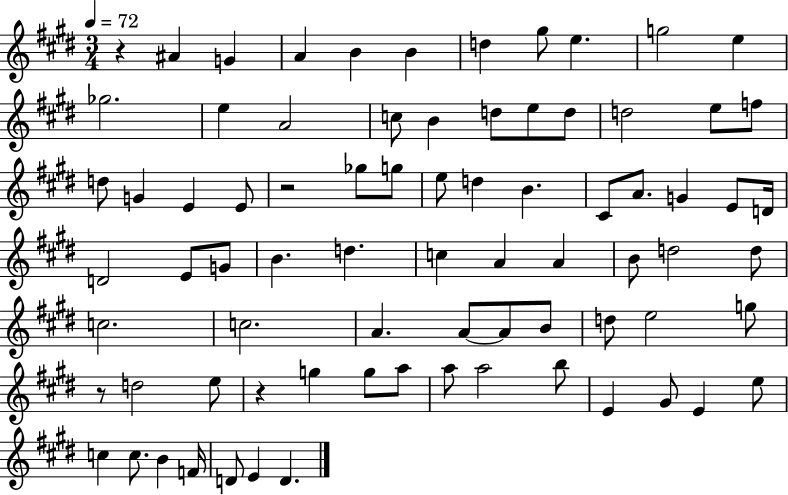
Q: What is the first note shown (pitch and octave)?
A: A#4